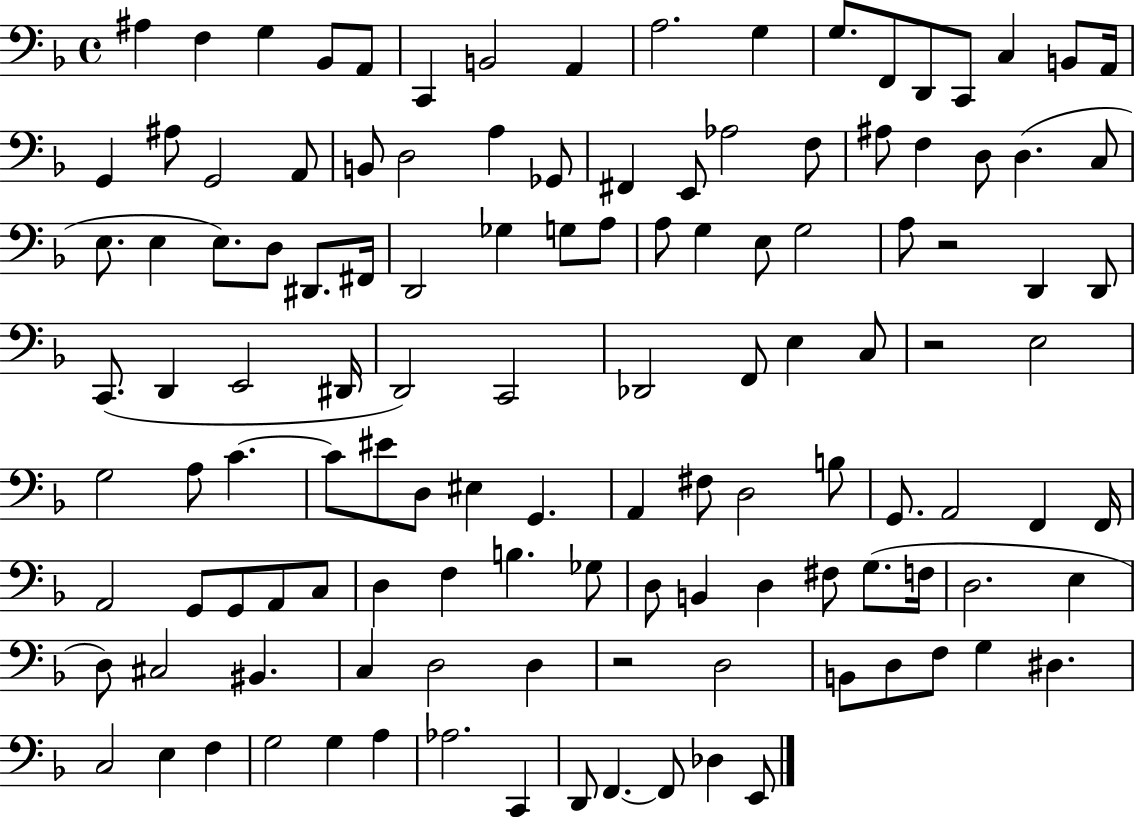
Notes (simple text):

A#3/q F3/q G3/q Bb2/e A2/e C2/q B2/h A2/q A3/h. G3/q G3/e. F2/e D2/e C2/e C3/q B2/e A2/s G2/q A#3/e G2/h A2/e B2/e D3/h A3/q Gb2/e F#2/q E2/e Ab3/h F3/e A#3/e F3/q D3/e D3/q. C3/e E3/e. E3/q E3/e. D3/e D#2/e. F#2/s D2/h Gb3/q G3/e A3/e A3/e G3/q E3/e G3/h A3/e R/h D2/q D2/e C2/e. D2/q E2/h D#2/s D2/h C2/h Db2/h F2/e E3/q C3/e R/h E3/h G3/h A3/e C4/q. C4/e E#4/e D3/e E#3/q G2/q. A2/q F#3/e D3/h B3/e G2/e. A2/h F2/q F2/s A2/h G2/e G2/e A2/e C3/e D3/q F3/q B3/q. Gb3/e D3/e B2/q D3/q F#3/e G3/e. F3/s D3/h. E3/q D3/e C#3/h B#2/q. C3/q D3/h D3/q R/h D3/h B2/e D3/e F3/e G3/q D#3/q. C3/h E3/q F3/q G3/h G3/q A3/q Ab3/h. C2/q D2/e F2/q. F2/e Db3/q E2/e